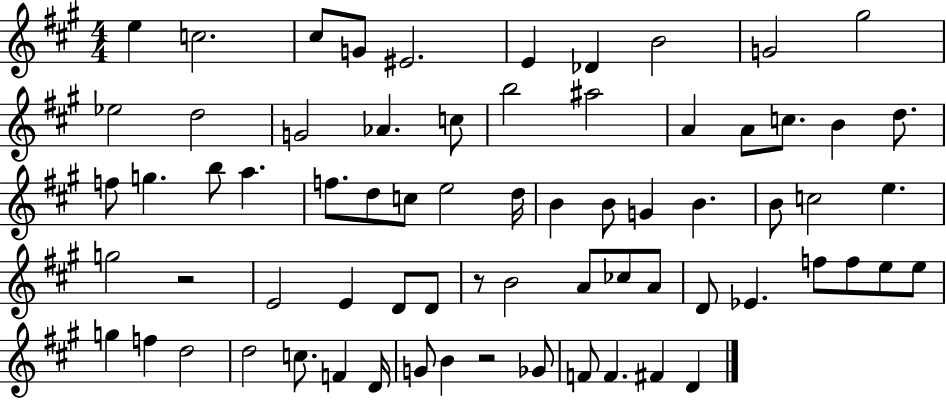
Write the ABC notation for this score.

X:1
T:
M:4/4
L:1/8
K:A
e2 =c6 | c =G ^E6 | E2 _D2 B4 | =G4 ^g4 |
_e4 d4 | =G4 _A3 =c | b4 ^a4 | A2 A =c3/2 B2 d3/2 |
=f =g3 b a3 | =f3/2 d =c e4 d/2 | B2 B =G2 B3 | B =c4 e3 |
=g4 z4 | E4 E2 D D | z B4 A _c A | D _E3 =f =f =e =e |
=g2 =f2 d4 | d4 =c3/2 =F2 D/2 | =G B2 z4 _G | =F =F3 ^F2 D2 |]